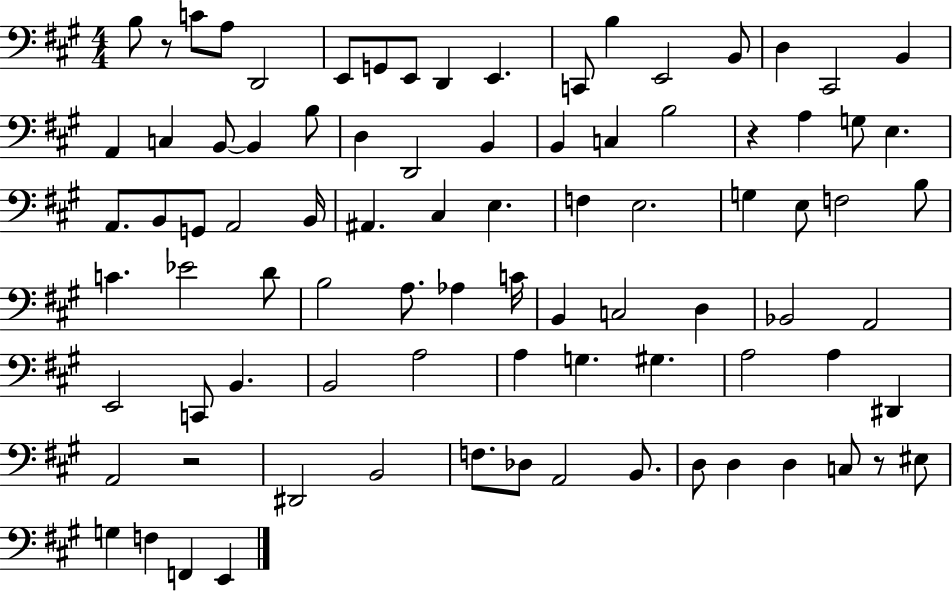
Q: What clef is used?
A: bass